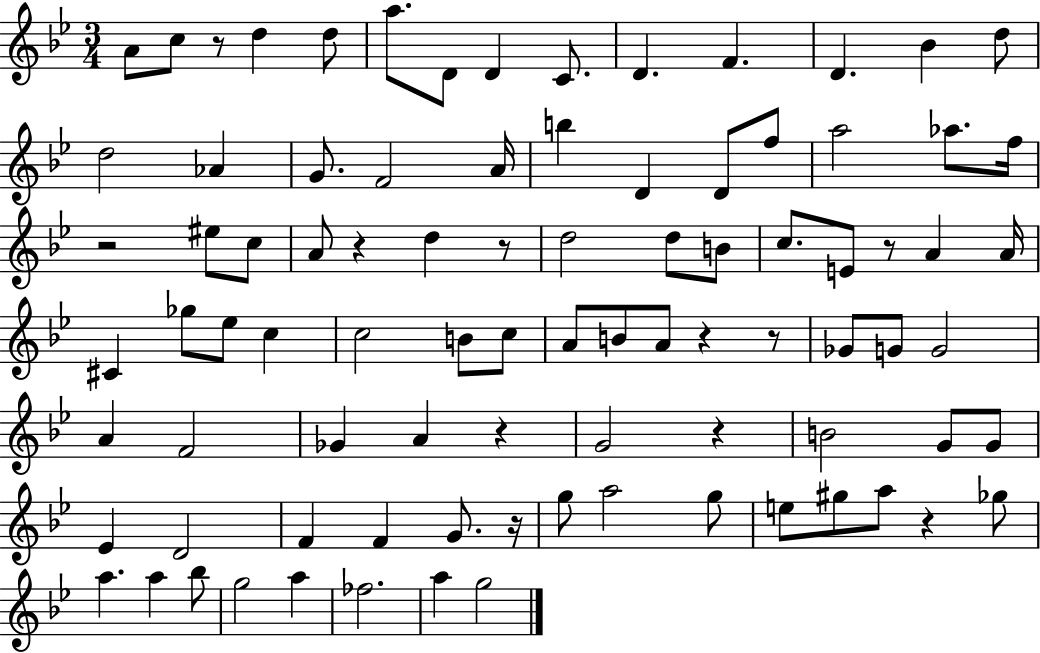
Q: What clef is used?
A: treble